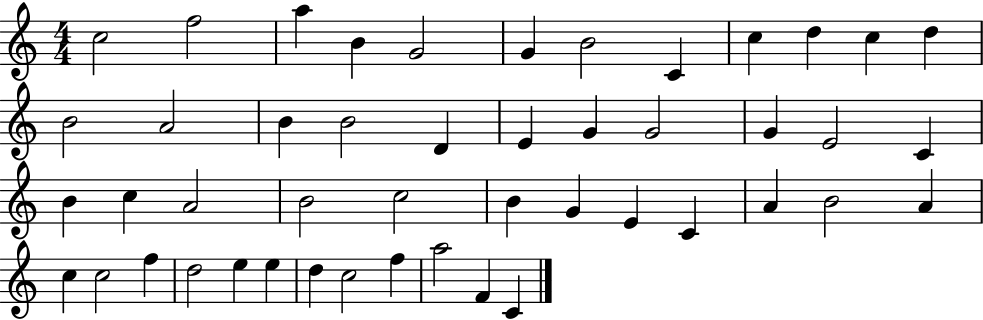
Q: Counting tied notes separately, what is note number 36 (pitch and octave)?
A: C5